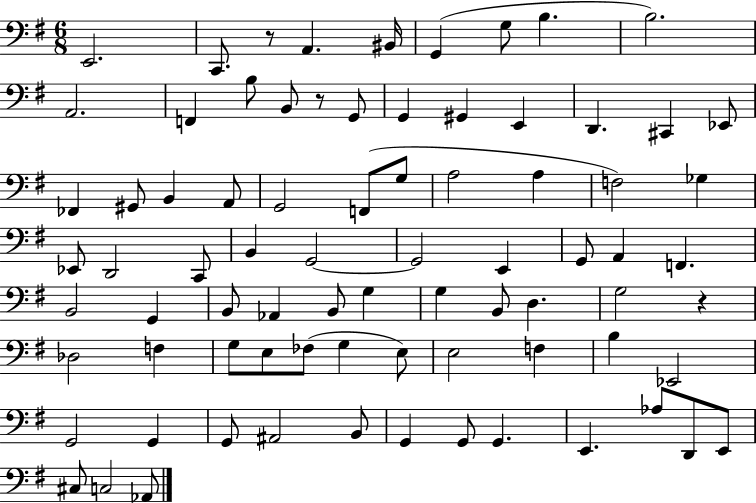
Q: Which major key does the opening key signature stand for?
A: G major